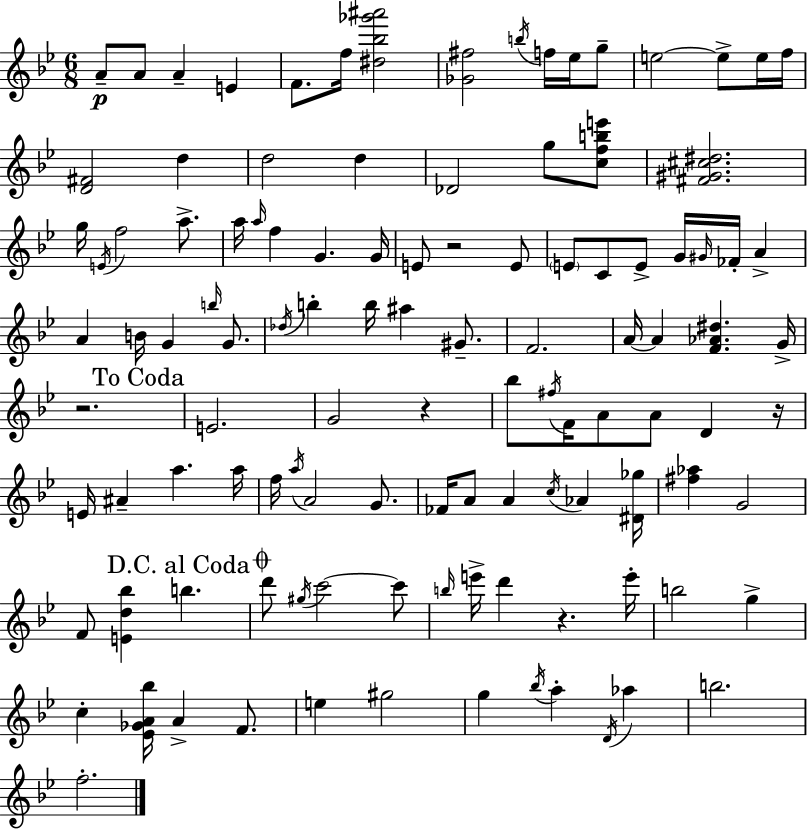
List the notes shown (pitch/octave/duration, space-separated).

A4/e A4/e A4/q E4/q F4/e. F5/s [D#5,Bb5,Gb6,A#6]/h [Gb4,F#5]/h {B5/s} F5/s Eb5/s G5/e E5/h E5/e E5/s F5/s [D4,F#4]/h D5/q D5/h D5/q Db4/h G5/e [C5,F5,B5,E6]/e [F#4,G#4,C#5,D#5]/h. G5/s {E4/s} F5/h A5/e. A5/s {A5/s} F5/q G4/q. G4/s E4/e R/h E4/e E4/e C4/e E4/e G4/s {G#4/s} Fb4/s A4/q A4/q B4/s G4/q {B5/s} G4/e. {Db5/s} B5/q B5/s A#5/q G#4/e. F4/h. A4/s A4/q [F4,Ab4,D#5]/q. G4/s R/h. E4/h. G4/h R/q Bb5/e {F#5/s} F4/s A4/e A4/e D4/q R/s E4/s A#4/q A5/q. A5/s F5/s {A5/s} A4/h G4/e. Fb4/s A4/e A4/q {C5/s} Ab4/q [D#4,Gb5]/s [F#5,Ab5]/q G4/h F4/e [E4,D5,Bb5]/q B5/q. D6/e {G#5/s} C6/h C6/e {B5/s} E6/s D6/q R/q. E6/s B5/h G5/q C5/q [Eb4,Gb4,A4,Bb5]/s A4/q F4/e. E5/q G#5/h G5/q {Bb5/s} A5/q {D4/s} Ab5/q B5/h. F5/h.